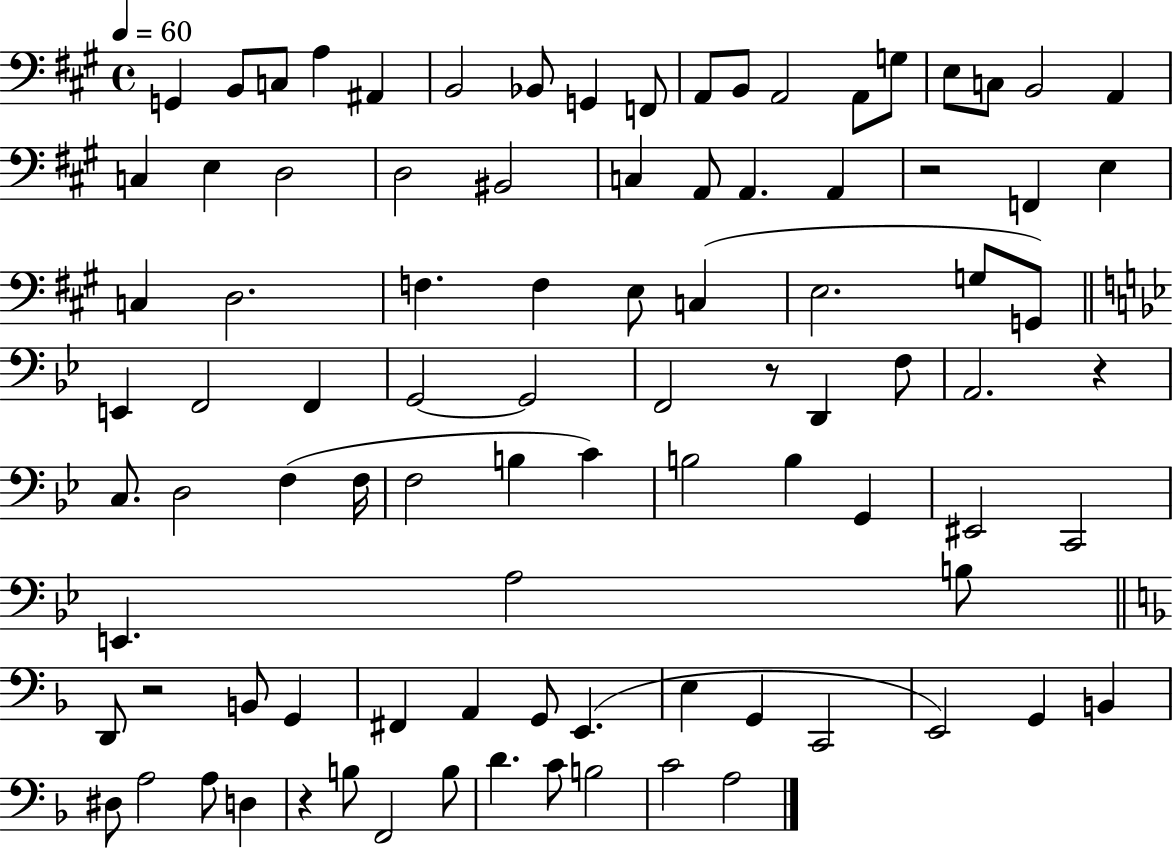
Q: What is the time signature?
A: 4/4